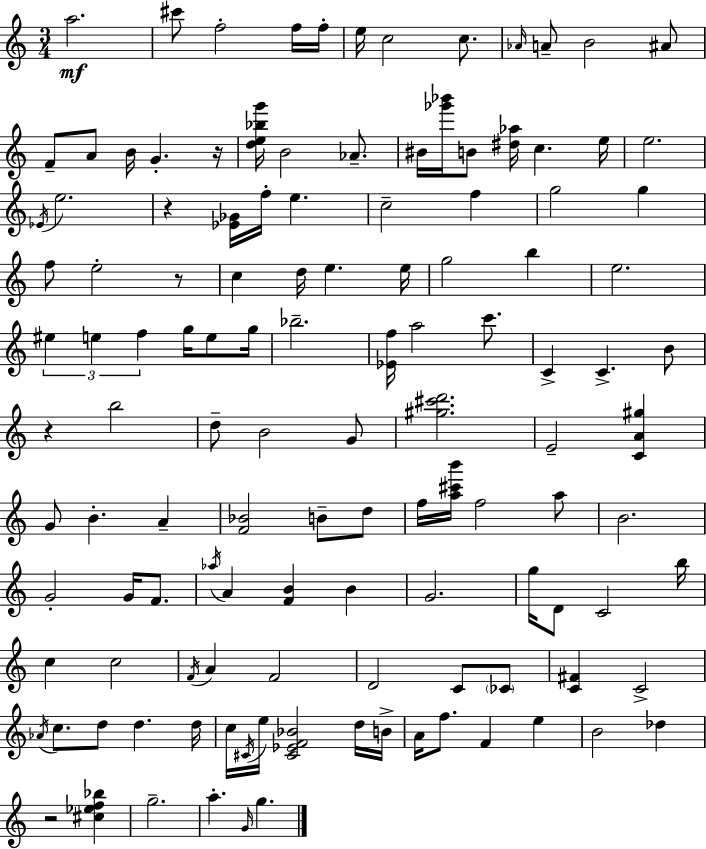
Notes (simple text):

A5/h. C#6/e F5/h F5/s F5/s E5/s C5/h C5/e. {Ab4/s} A4/e B4/h A#4/e F4/e A4/e B4/s G4/q. R/s [D5,E5,Bb5,G6]/s B4/h Ab4/e. B#4/s [Gb6,Bb6]/s B4/e [D#5,Ab5]/s C5/q. E5/s E5/h. {Eb4/s} E5/h. R/q [Eb4,Gb4]/s F5/s E5/q. C5/h F5/q G5/h G5/q F5/e E5/h R/e C5/q D5/s E5/q. E5/s G5/h B5/q E5/h. 3(E#5/q E5/q F5/q) G5/s E5/e G5/s Bb5/h. [Eb4,F5]/s A5/h C6/e. C4/q C4/q. B4/e R/q B5/h D5/e B4/h G4/e [G#5,C#6,D6]/h. E4/h [C4,A4,G#5]/q G4/e B4/q. A4/q [F4,Bb4]/h B4/e D5/e F5/s [A5,C#6,B6]/s F5/h A5/e B4/h. G4/h G4/s F4/e. {Ab5/s} A4/q [F4,B4]/q B4/q G4/h. G5/s D4/e C4/h B5/s C5/q C5/h {F4/s} A4/q F4/h D4/h C4/e Cb4/e [C4,F#4]/q C4/h {Ab4/s} C5/e. D5/e D5/q. D5/s C5/s {C#4/s} E5/s [C#4,Eb4,F4,Bb4]/h D5/s B4/s A4/s F5/e. F4/q E5/q B4/h Db5/q R/h [C#5,Eb5,F5,Bb5]/q G5/h. A5/q. {G4/s} G5/q.